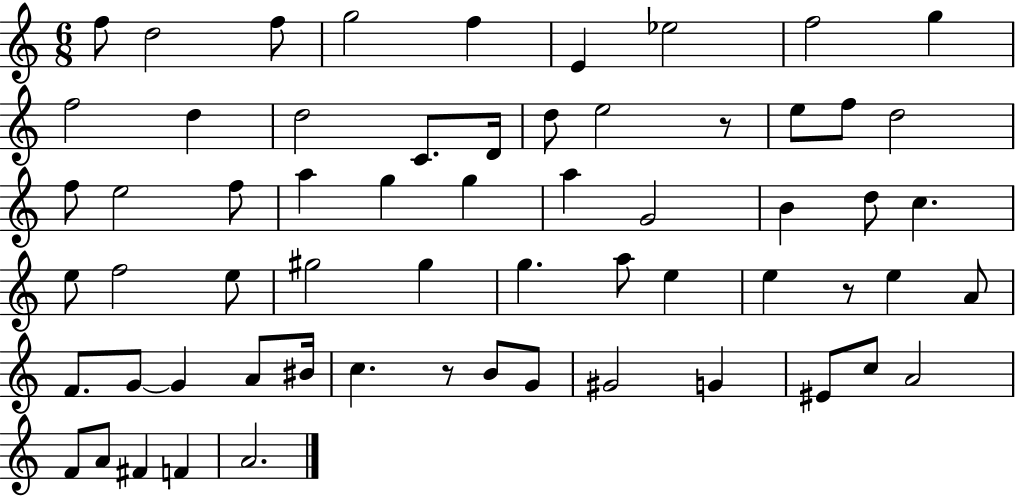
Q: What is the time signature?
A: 6/8